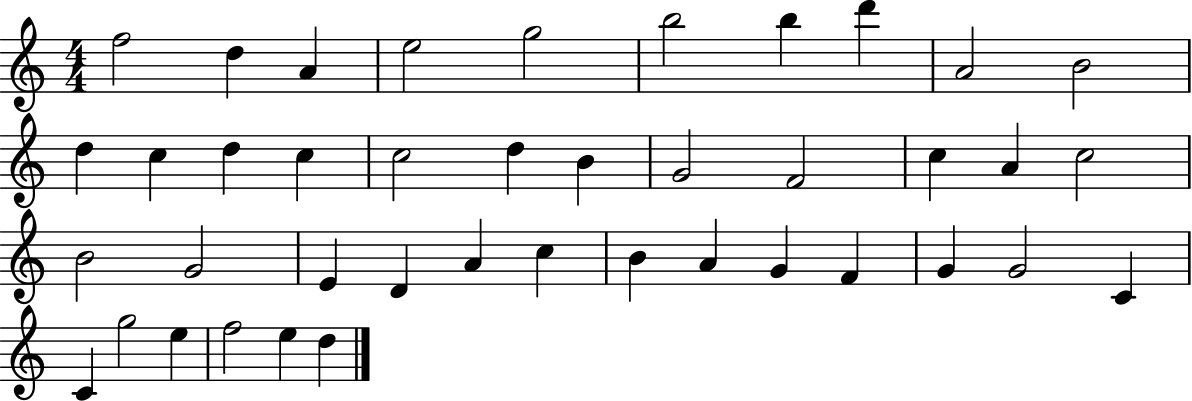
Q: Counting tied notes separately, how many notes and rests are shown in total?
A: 41